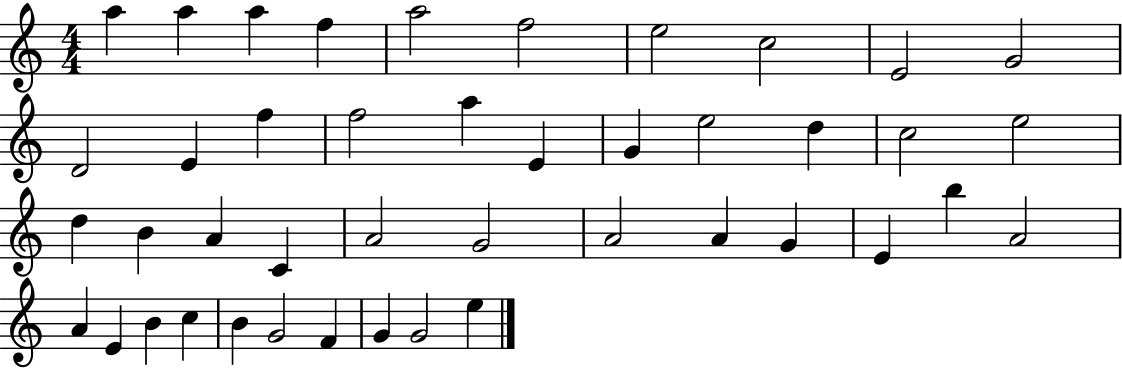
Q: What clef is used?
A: treble